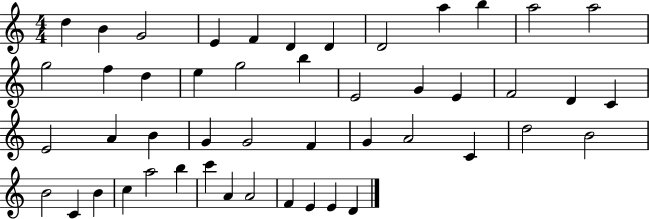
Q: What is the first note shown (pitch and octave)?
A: D5